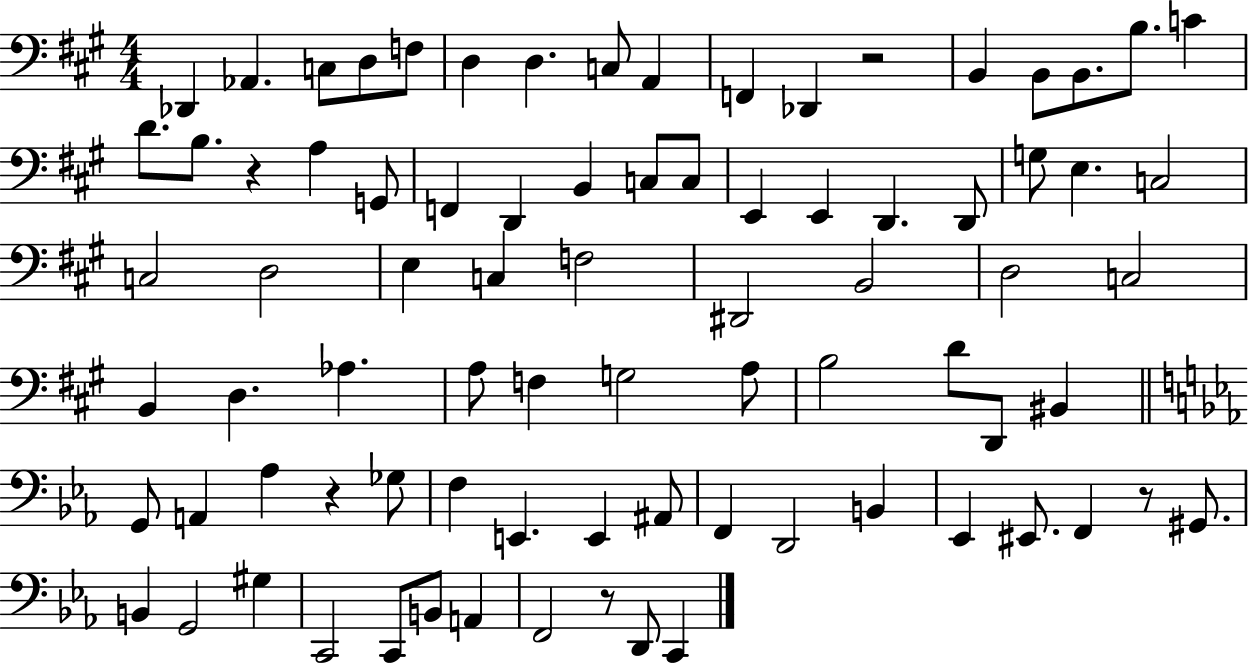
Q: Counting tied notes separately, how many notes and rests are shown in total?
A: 82